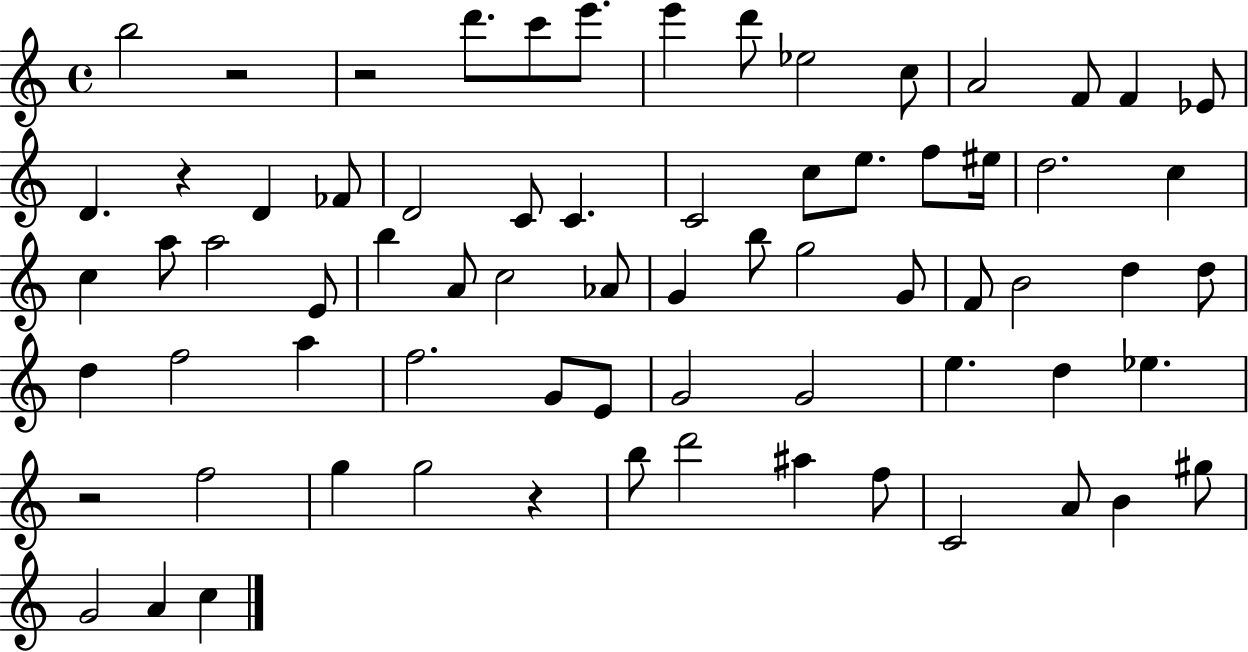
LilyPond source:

{
  \clef treble
  \time 4/4
  \defaultTimeSignature
  \key c \major
  b''2 r2 | r2 d'''8. c'''8 e'''8. | e'''4 d'''8 ees''2 c''8 | a'2 f'8 f'4 ees'8 | \break d'4. r4 d'4 fes'8 | d'2 c'8 c'4. | c'2 c''8 e''8. f''8 eis''16 | d''2. c''4 | \break c''4 a''8 a''2 e'8 | b''4 a'8 c''2 aes'8 | g'4 b''8 g''2 g'8 | f'8 b'2 d''4 d''8 | \break d''4 f''2 a''4 | f''2. g'8 e'8 | g'2 g'2 | e''4. d''4 ees''4. | \break r2 f''2 | g''4 g''2 r4 | b''8 d'''2 ais''4 f''8 | c'2 a'8 b'4 gis''8 | \break g'2 a'4 c''4 | \bar "|."
}